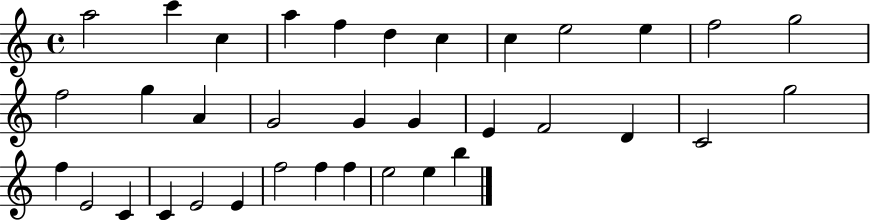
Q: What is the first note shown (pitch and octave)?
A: A5